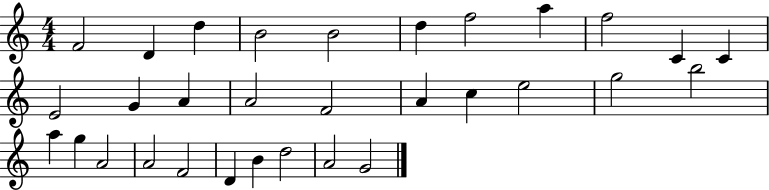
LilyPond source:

{
  \clef treble
  \numericTimeSignature
  \time 4/4
  \key c \major
  f'2 d'4 d''4 | b'2 b'2 | d''4 f''2 a''4 | f''2 c'4 c'4 | \break e'2 g'4 a'4 | a'2 f'2 | a'4 c''4 e''2 | g''2 b''2 | \break a''4 g''4 a'2 | a'2 f'2 | d'4 b'4 d''2 | a'2 g'2 | \break \bar "|."
}